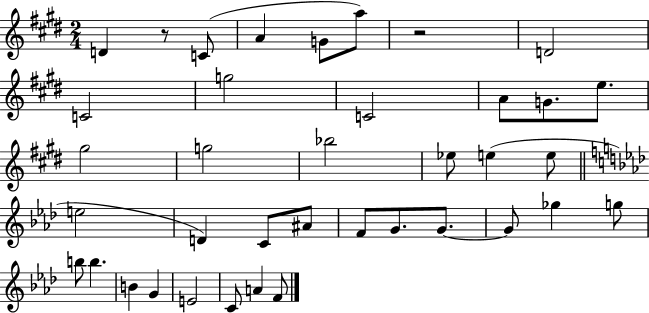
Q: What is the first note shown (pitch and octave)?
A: D4